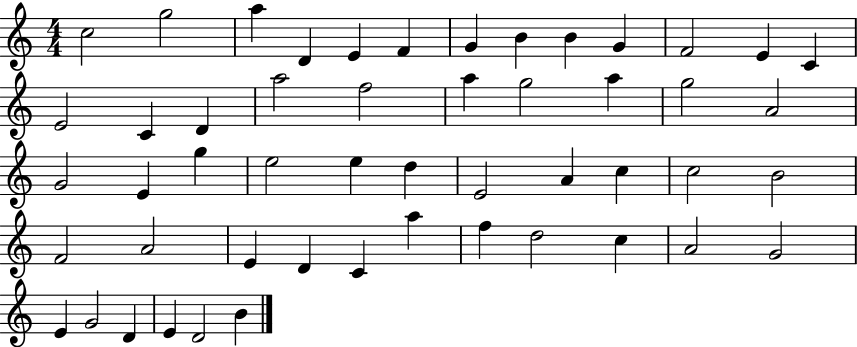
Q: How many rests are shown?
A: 0